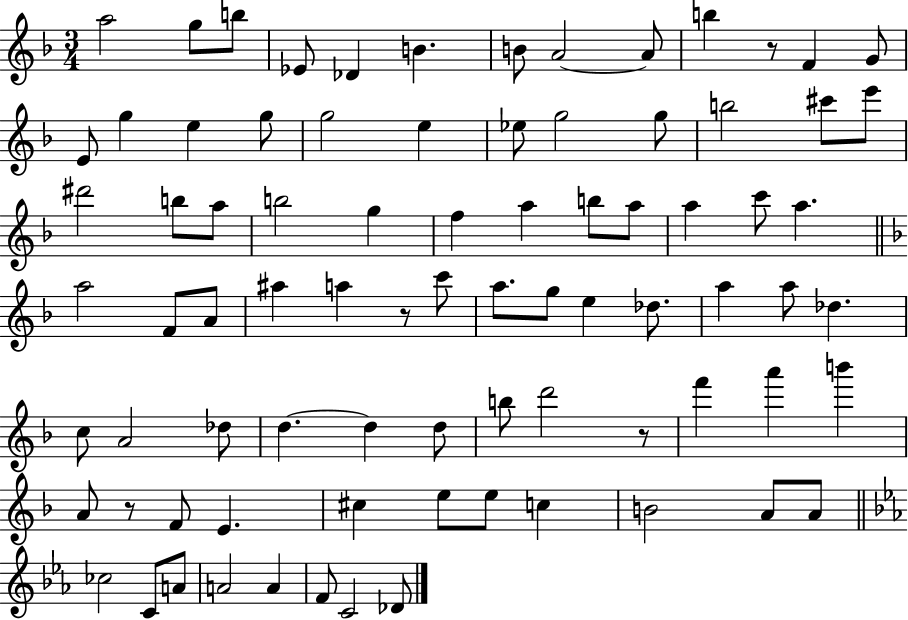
X:1
T:
M:3/4
L:1/8
K:F
a4 g =b | _E _D2 =B3 | =B A4- A | =b2 z F2 G |
E g2 e2 g | g4 e2 | _e g4 g | =b4 ^c' e' |
^d'4 =b a | =b4 g2 | f2 a2 =b a | a2 c' a3 ||
K:F
a4 F A | ^a2 =a2 z c' | a3/2 g e2 _d3/2 | a2 a _d3 |
c A4 _d | d3- d2 d | =b d'4 z | f'2 a'2 =b'2 |
A z F E3 | ^c2 e e =c2 | =B4 A A ||
K:Cm
_c4 =C =A | =A4 =A2 | F C4 _D |]